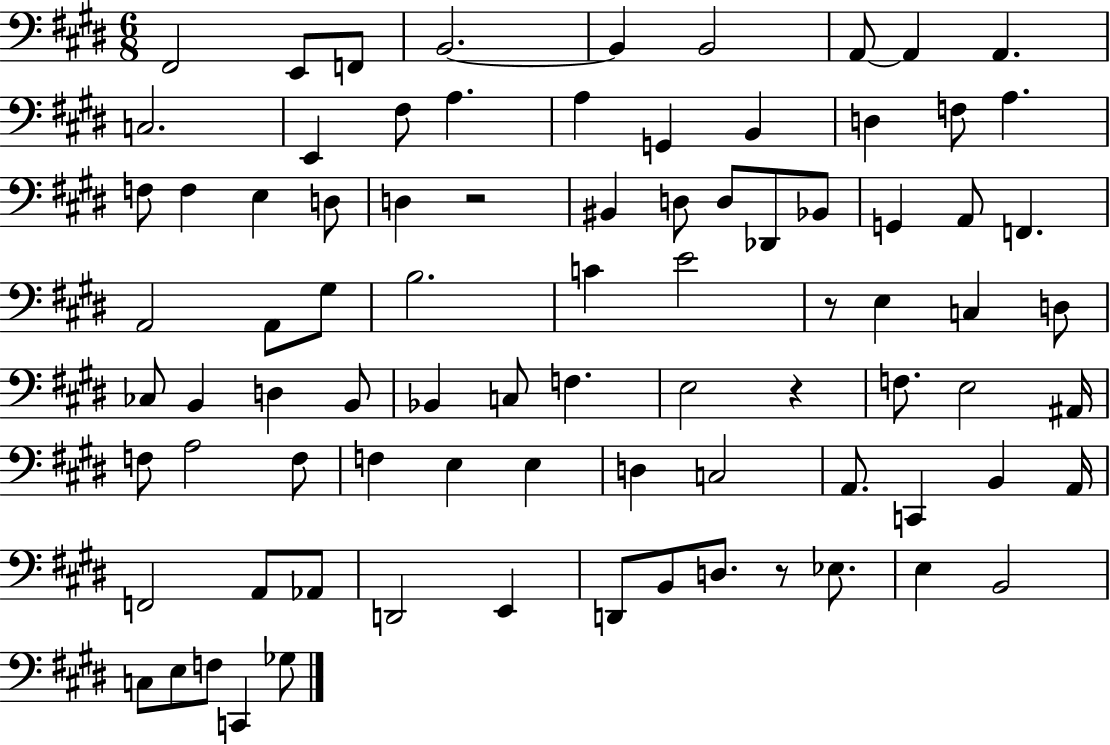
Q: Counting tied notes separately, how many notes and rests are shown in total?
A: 84